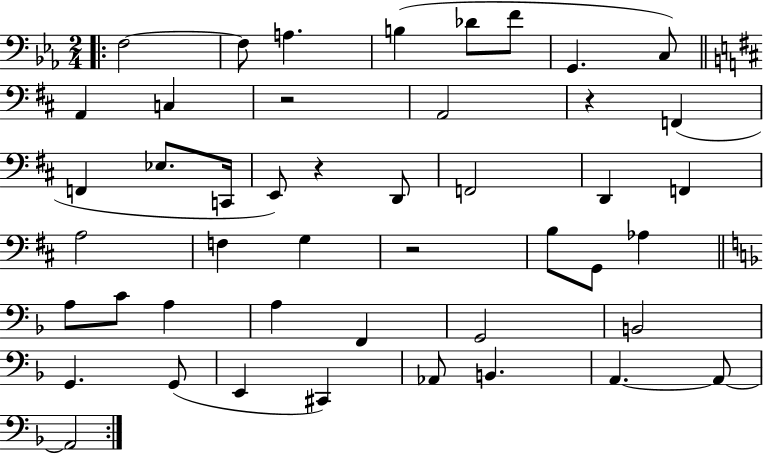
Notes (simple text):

F3/h F3/e A3/q. B3/q Db4/e F4/e G2/q. C3/e A2/q C3/q R/h A2/h R/q F2/q F2/q Eb3/e. C2/s E2/e R/q D2/e F2/h D2/q F2/q A3/h F3/q G3/q R/h B3/e G2/e Ab3/q A3/e C4/e A3/q A3/q F2/q G2/h B2/h G2/q. G2/e E2/q C#2/q Ab2/e B2/q. A2/q. A2/e A2/h